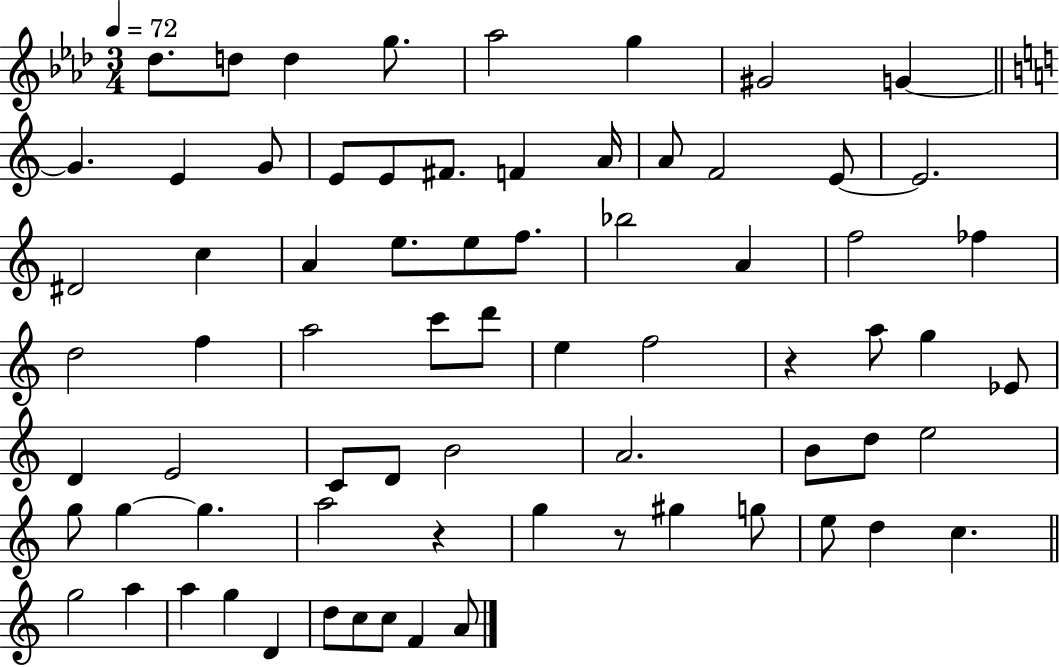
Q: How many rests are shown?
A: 3